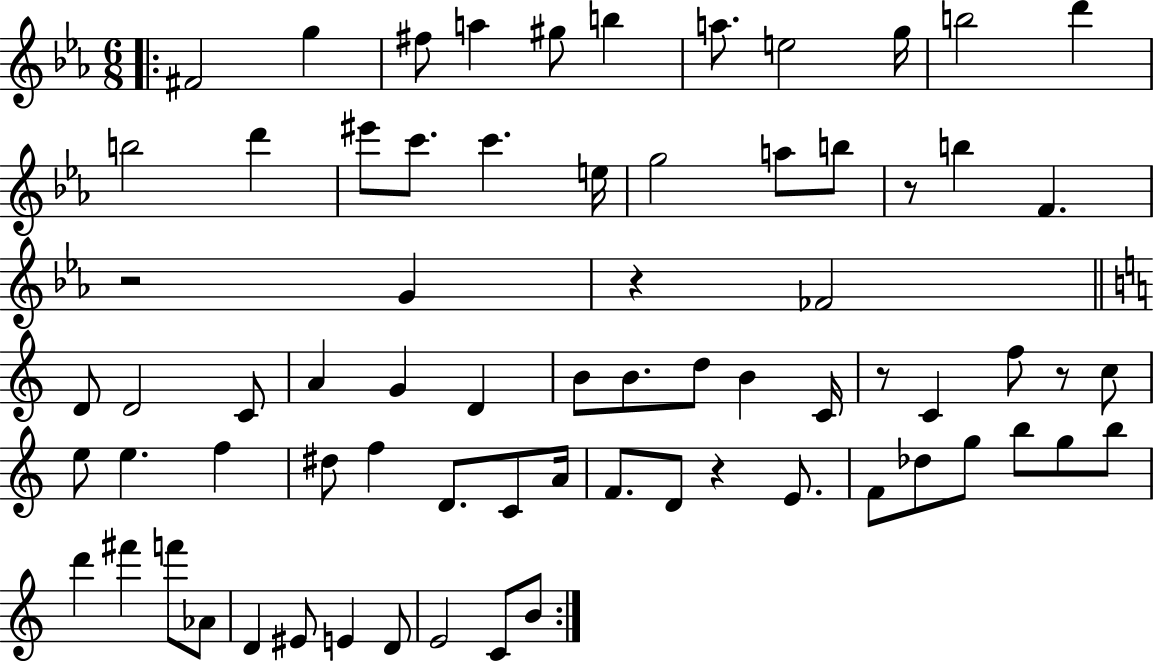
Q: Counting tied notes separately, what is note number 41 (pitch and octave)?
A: F5